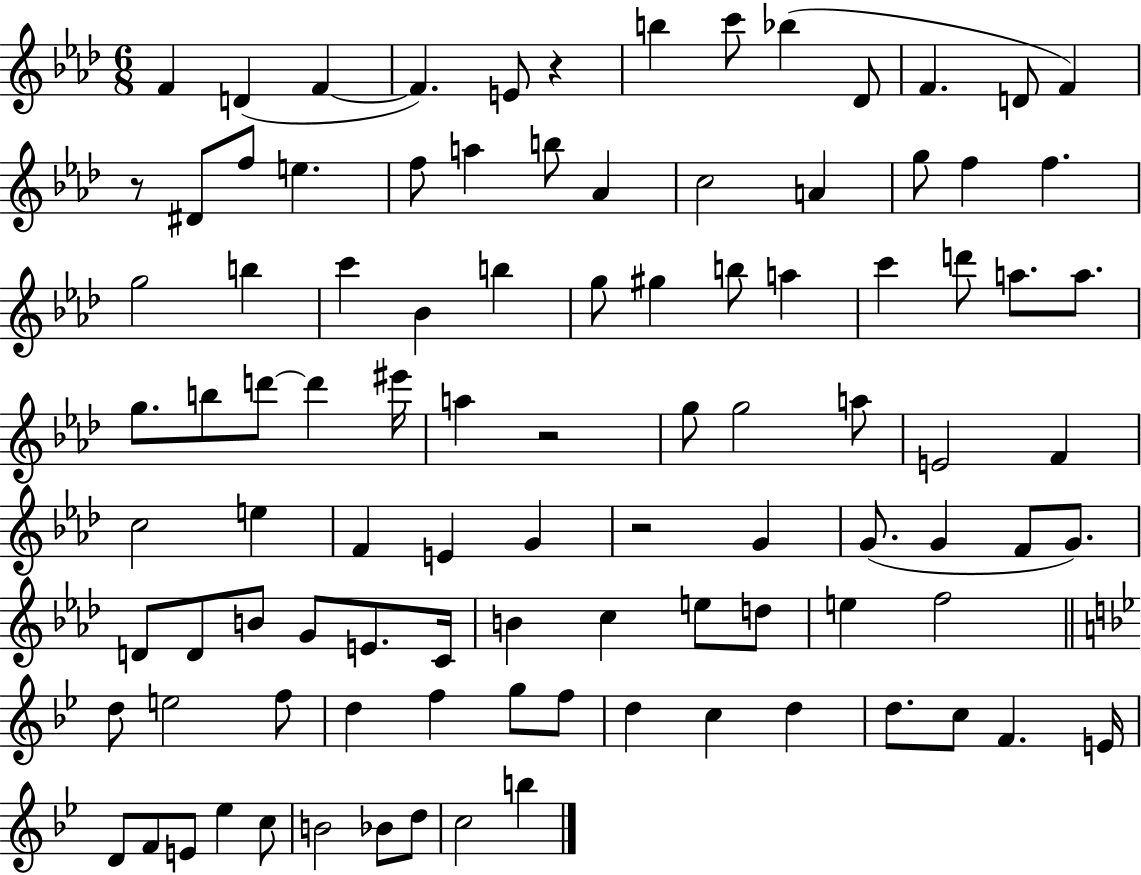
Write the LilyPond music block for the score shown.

{
  \clef treble
  \numericTimeSignature
  \time 6/8
  \key aes \major
  f'4 d'4( f'4~ | f'4.) e'8 r4 | b''4 c'''8 bes''4( des'8 | f'4. d'8 f'4) | \break r8 dis'8 f''8 e''4. | f''8 a''4 b''8 aes'4 | c''2 a'4 | g''8 f''4 f''4. | \break g''2 b''4 | c'''4 bes'4 b''4 | g''8 gis''4 b''8 a''4 | c'''4 d'''8 a''8. a''8. | \break g''8. b''8 d'''8~ d'''4 eis'''16 | a''4 r2 | g''8 g''2 a''8 | e'2 f'4 | \break c''2 e''4 | f'4 e'4 g'4 | r2 g'4 | g'8.( g'4 f'8 g'8.) | \break d'8 d'8 b'8 g'8 e'8. c'16 | b'4 c''4 e''8 d''8 | e''4 f''2 | \bar "||" \break \key bes \major d''8 e''2 f''8 | d''4 f''4 g''8 f''8 | d''4 c''4 d''4 | d''8. c''8 f'4. e'16 | \break d'8 f'8 e'8 ees''4 c''8 | b'2 bes'8 d''8 | c''2 b''4 | \bar "|."
}